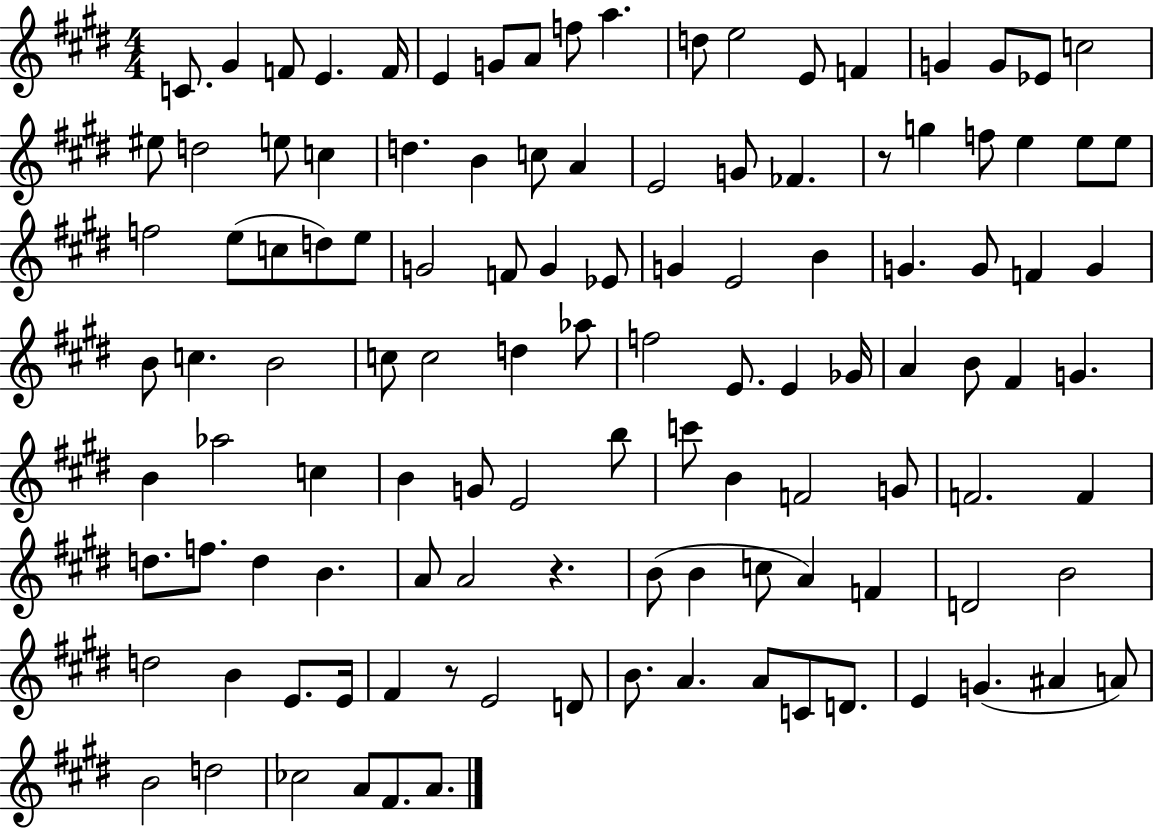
X:1
T:
M:4/4
L:1/8
K:E
=C3/2 G2 =F E3 =F/2 | E2 =G A =f a3 | =d e4 E =F2 | =G2 =G _E =c4 |
^e =d4 =e =c2 | =d3 B2 =c A2 | E4 =G _F3 | z =g2 =f e2 e e |
=f4 (e =c =d) e | =G4 =F =G2 _E | =G2 E4 B2 | =G3 =G =F2 =G2 |
B =c3 B4 | =c =c4 =d2 _a | =f4 E3/2 E2 _G/2 | A2 B F2 =G3 |
B2 _a4 =c2 | B2 =G E4 b | =c' B2 =F4 =G | =F6 =F2 |
=d3/2 =f3/2 =d2 B3 | A A4 z3 | (B B2 =c A2) =F2 | =D4 B4 |
=d4 B2 E3/2 E/2 | F2 z E4 =D | B3/2 A3 A =C =D3/2 | E2 (=G3 ^A2 =A) |
B4 =d4 | _c4 A F3/2 A3/2 |]